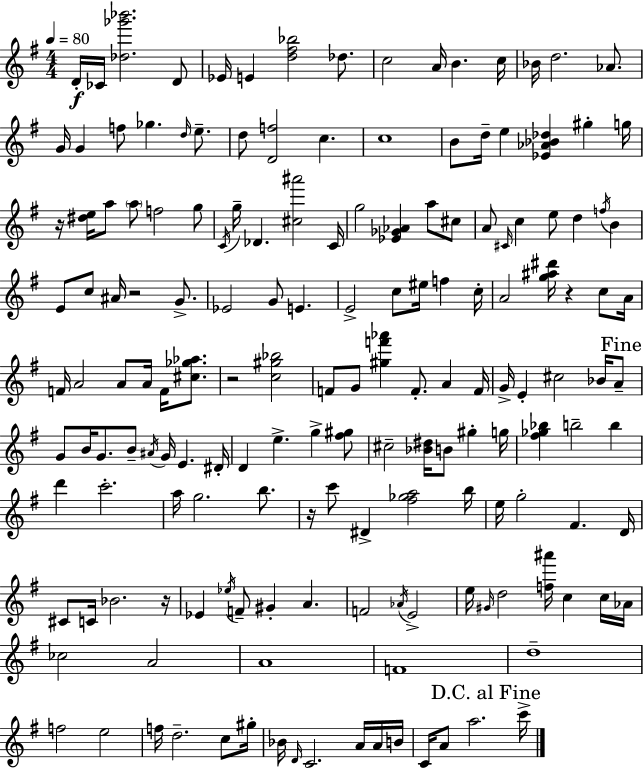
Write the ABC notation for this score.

X:1
T:
M:4/4
L:1/8
Q:1/4=80
K:Em
!f!.D/2 _C/2 [_d_g'_b']6 =D | _E/2 =E2 [df_b]4 _d3/2 | c4 A/2 B3 c/2 | _B/2 d6 _A3/2 |
G/2 G2 =f _g3 {d/2} !tenuto!e3/2 | d [D=f]4 c3 | c8 | B !tenuto!d/2 e2 [_E_A_B_d]2 .^g2 =g/2 |
z/2 [^de]/2 a a =f4 g | {/C/2} !tenuto!g/2 _D3 [^c^a']4 =C/2 | g4 [_E_G_A]2 =a ^c | A {^C/2} =c2 e d2 {/=f/2} B2 |
E c ^A/2 z4 !accent!G3/2 | _E4 G =E3 | !accent!E4 c ^e/2 =f2 .c/2 | A4 [g^a^d']/2 z2 c =A/2 |
=F/2 A4 A A/2 =F/2 [^c_g_a]3/2 | z4 [c^g_b]4 | =F G [^g=f'_a']2 .=F3/2 =A2 =F/2 | !accent!G/2 .E2 ^c4 _B/2 !tenuto!A "^Fine"|
G B/2 G3/2 !tenuto!B {/^A/2} G/2 E3 .^D/2 | D2 !accent!e3 !accent!g2 [f^g] | !tenuto!^c4 [_B^d]/2 =B .^g2 =g/2 | [f_g_b]2 !tenuto!=b4 =b2 |
d'2 .c'6 | a/2 g6 b3/2 | z/2 c' !accent!^D2 [f_ga]4 b/2 | e/2 .g4 F3 D/2 |
^C =C/2 _B6 z/2 | _E2 {/_e/2} !tenuto!=F .^G2 A3 | =F4 {/_A/2} !accent!E4 | e/2 {^G/2} d4 [=f^a']/2 c2 c/2 _A/2 |
_c4 A4 | A8 | =F8 | !tenuto!d8 |
=f4 e4 | =f/2 !tenuto!d6 c .^g/2 | _B/2 {D/2} C6 A/2 A/2 =B/2 | C/2 A a6 !accent!c'/2 "^D.C. al Fine"|]